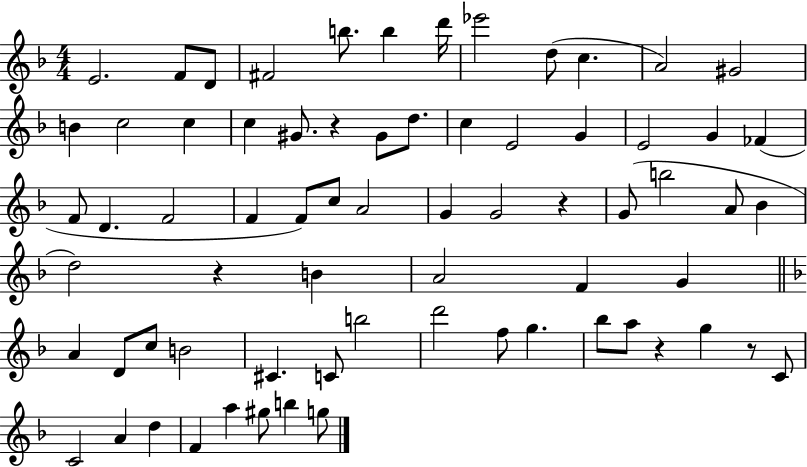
X:1
T:
M:4/4
L:1/8
K:F
E6 F D | ^F4 =b3/2 =b2 d'/2 | _e'4 (d c3 | A4) ^G4 |
=B2 c4 c2 | c2 ^G3/2 z2 ^G d3/2 | c2 E4 G2 | E4 G2 (_F2 |
F D3 F4 | F2 F) c A4 | G2 G4 z2 | (G =b4 A _B2 |
d4) z2 =B2 | A4 F2 G2 ||
K:F
A2 D c =B4 | ^C3 =C =b4 | d'4 f g3 | b a z2 g2 z C |
C4 A2 d2 | F2 a2 ^g =b2 =g |]